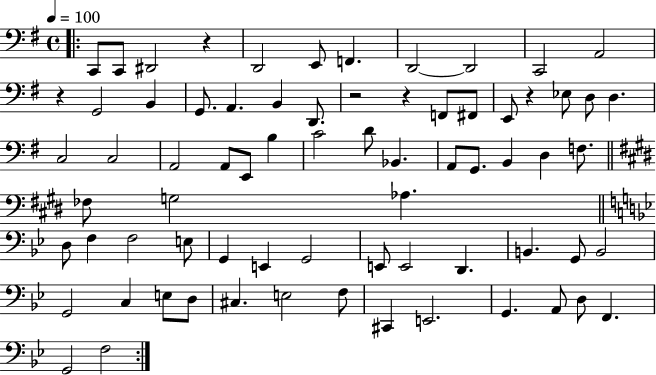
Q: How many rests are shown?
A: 5